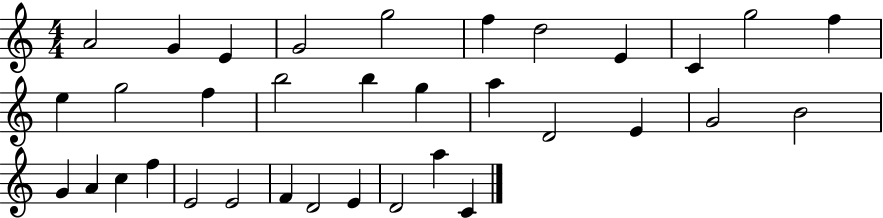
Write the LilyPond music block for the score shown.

{
  \clef treble
  \numericTimeSignature
  \time 4/4
  \key c \major
  a'2 g'4 e'4 | g'2 g''2 | f''4 d''2 e'4 | c'4 g''2 f''4 | \break e''4 g''2 f''4 | b''2 b''4 g''4 | a''4 d'2 e'4 | g'2 b'2 | \break g'4 a'4 c''4 f''4 | e'2 e'2 | f'4 d'2 e'4 | d'2 a''4 c'4 | \break \bar "|."
}